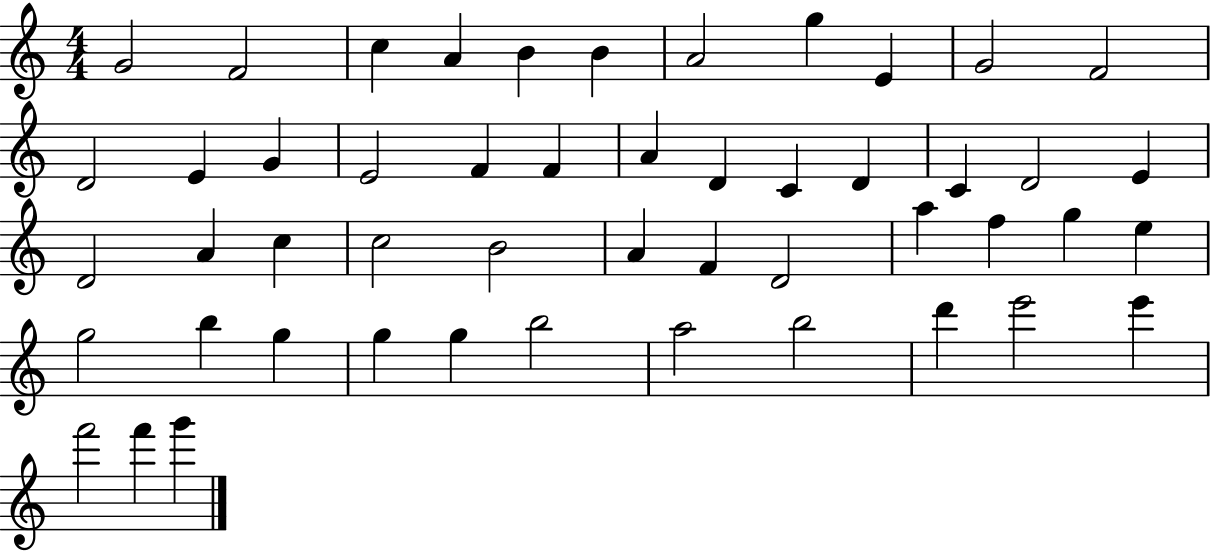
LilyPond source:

{
  \clef treble
  \numericTimeSignature
  \time 4/4
  \key c \major
  g'2 f'2 | c''4 a'4 b'4 b'4 | a'2 g''4 e'4 | g'2 f'2 | \break d'2 e'4 g'4 | e'2 f'4 f'4 | a'4 d'4 c'4 d'4 | c'4 d'2 e'4 | \break d'2 a'4 c''4 | c''2 b'2 | a'4 f'4 d'2 | a''4 f''4 g''4 e''4 | \break g''2 b''4 g''4 | g''4 g''4 b''2 | a''2 b''2 | d'''4 e'''2 e'''4 | \break f'''2 f'''4 g'''4 | \bar "|."
}